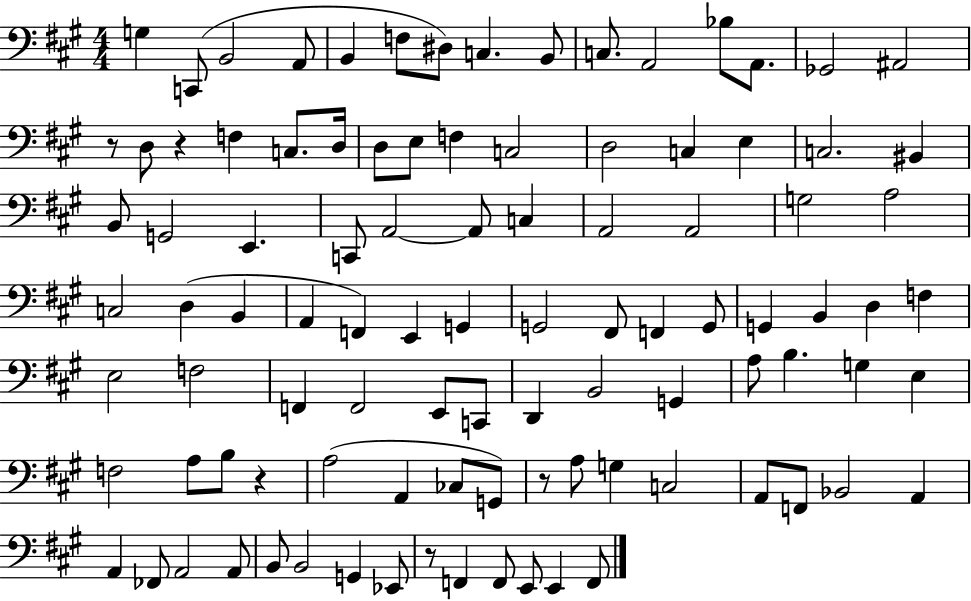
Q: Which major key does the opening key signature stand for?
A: A major